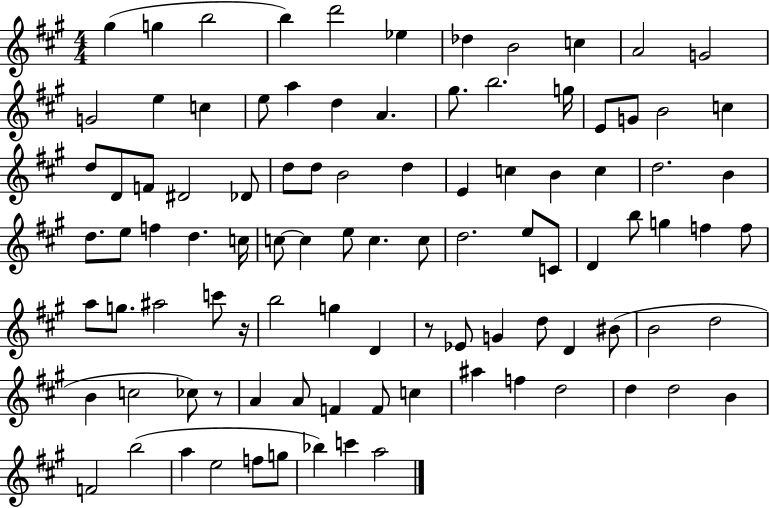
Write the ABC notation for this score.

X:1
T:
M:4/4
L:1/8
K:A
(g2 =g2 b4 | b2) d'4 _e2 | _d2 B4 =c2 | A4 =G4 |
=G4 e2 =c2 | e a2 d2 A3 | g3/2 b6 =g/2 | E =G B4 =c2 |
d D =F ^D4 _D | d d B4 d2 | E2 =c2 B2 =c2 | d6 B2 |
d3/2 e =f2 d3 =c/2 | =c- =c2 e =c3 =c | d6 e =C | D2 b =g2 =f2 =f |
a =g3/2 ^a4 =c' z/2 | b4 =g2 D2 | z _E =G2 d D2 (^B | B4 d4 |
B2 =c4 _c) z | A2 A =F2 =F =c2 | ^a2 =f2 d4 | d2 d4 B2 |
=F4 (b4 | a2 e4 =f =g | _b2) =c'2 a4 |]